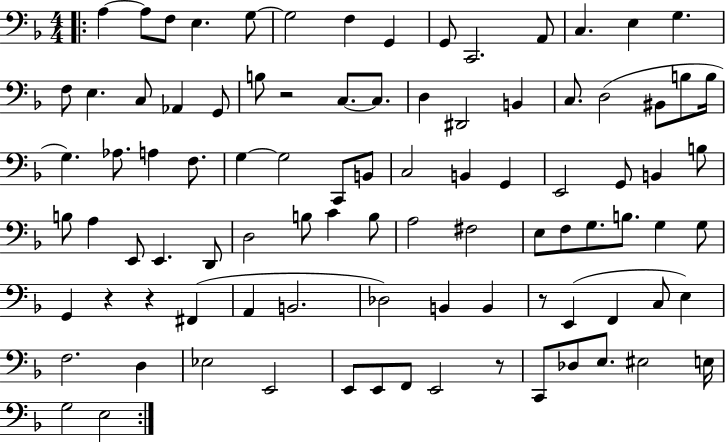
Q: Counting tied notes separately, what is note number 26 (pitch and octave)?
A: C3